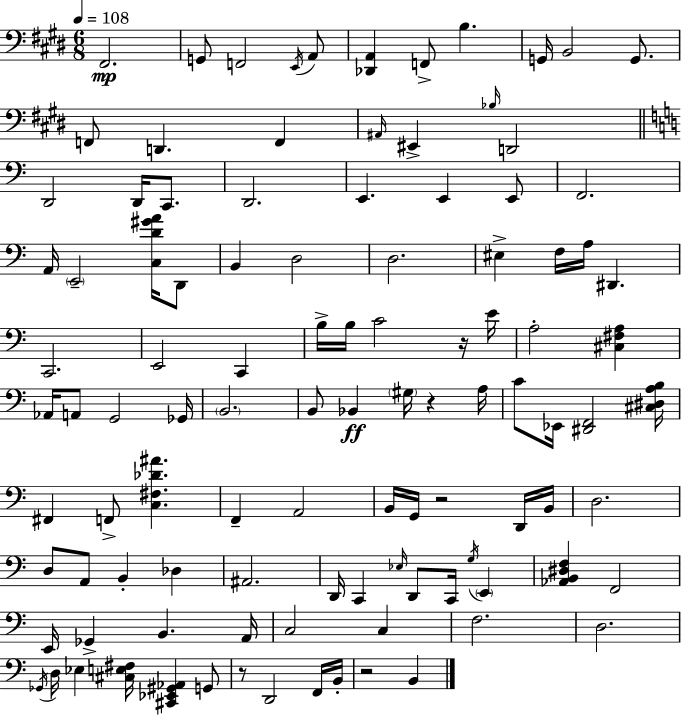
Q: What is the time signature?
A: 6/8